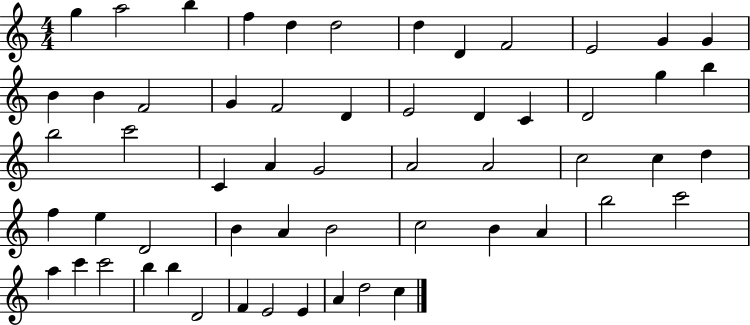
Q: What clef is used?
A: treble